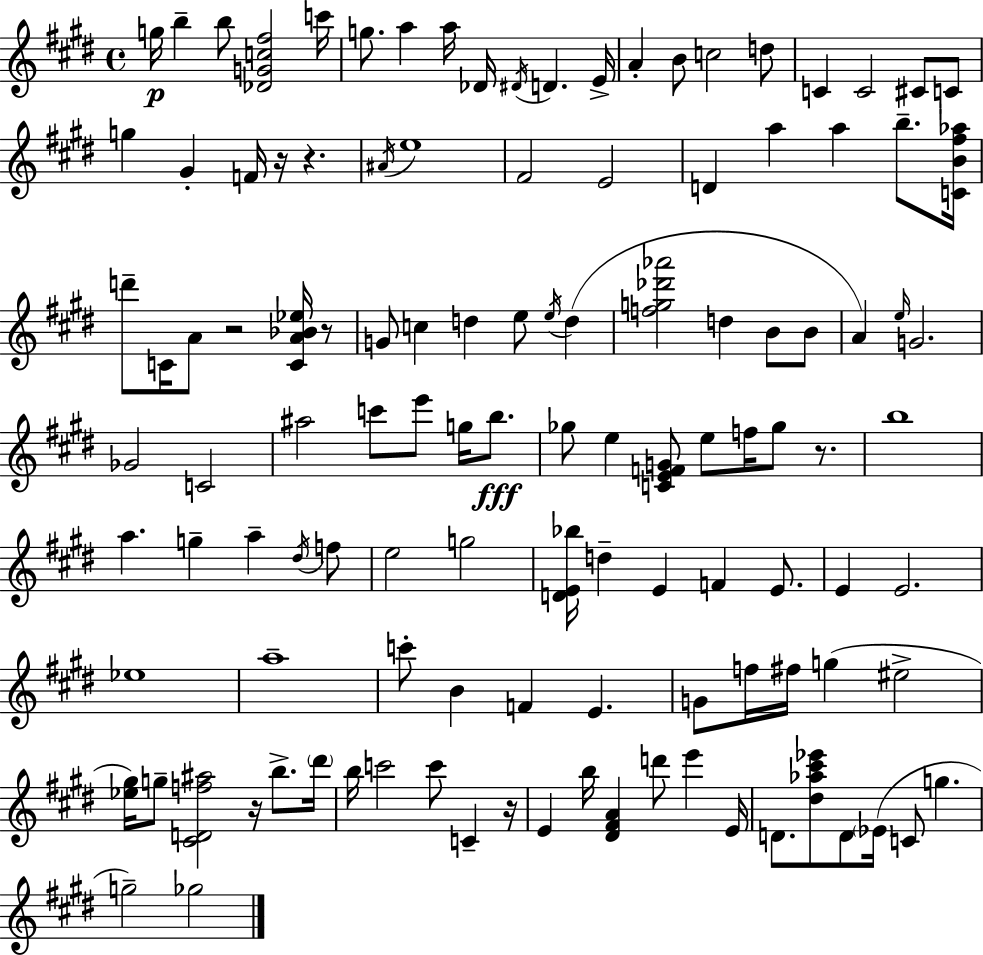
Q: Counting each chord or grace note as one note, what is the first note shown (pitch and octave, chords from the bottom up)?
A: G5